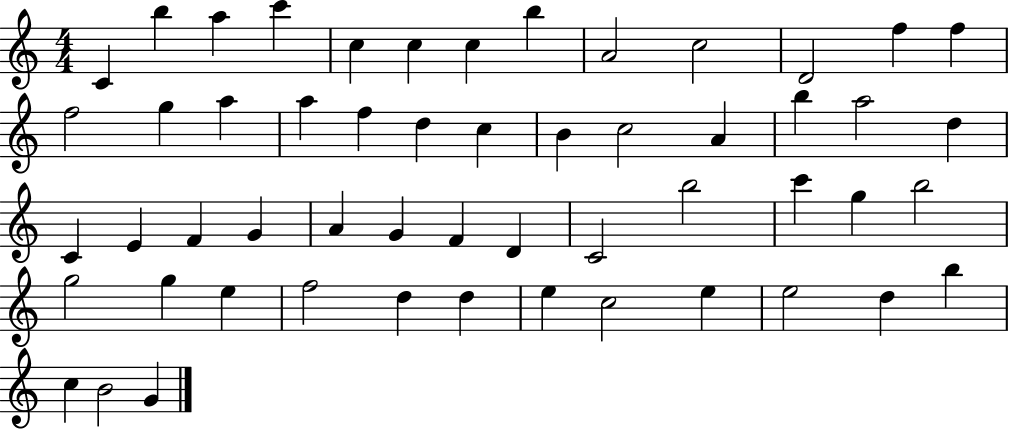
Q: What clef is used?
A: treble